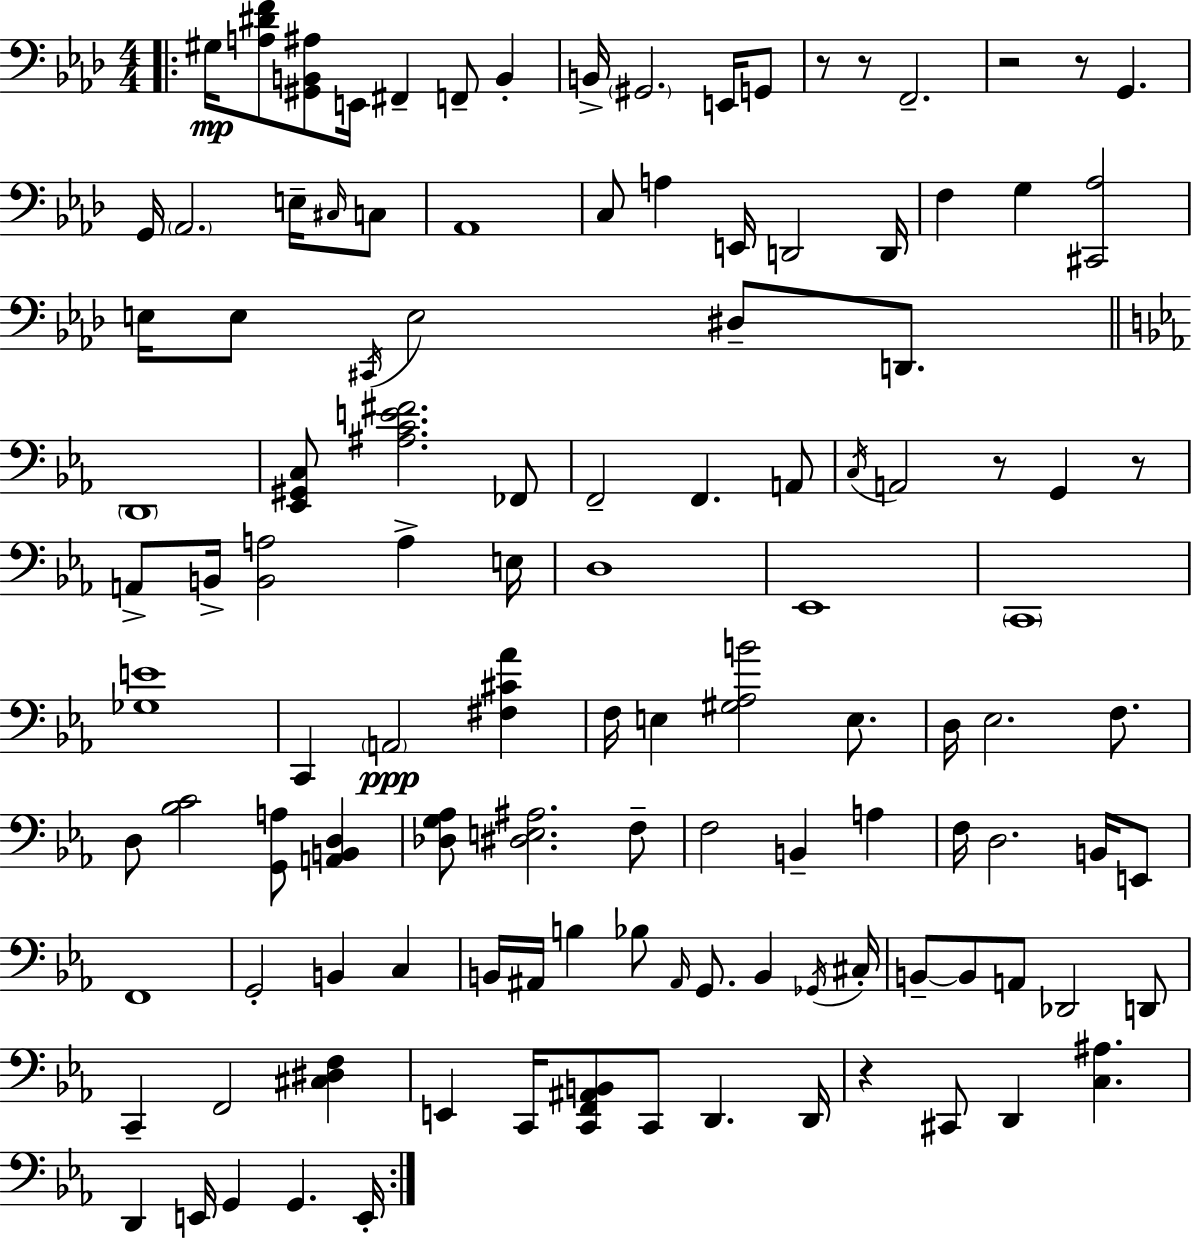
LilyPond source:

{
  \clef bass
  \numericTimeSignature
  \time 4/4
  \key f \minor
  \repeat volta 2 { \bar ".|:" gis16\mp <a dis' f'>8 <gis, b, ais>8 e,16 fis,4-- f,8-- b,4-. | b,16-> \parenthesize gis,2. e,16 g,8 | r8 r8 f,2.-- | r2 r8 g,4. | \break g,16 \parenthesize aes,2. e16-- \grace { cis16 } c8 | aes,1 | c8 a4 e,16 d,2 d,16 | f4 g4 <cis, aes>2 | \break e16 e8 \acciaccatura { cis,16 } e2 dis8-- d,8. | \bar "||" \break \key ees \major \parenthesize d,1 | <ees, gis, c>8 <ais c' e' fis'>2. fes,8 | f,2-- f,4. a,8 | \acciaccatura { c16 } a,2 r8 g,4 r8 | \break a,8-> b,16-> <b, a>2 a4-> e16 | d1 | ees,1 | \parenthesize c,1 | \break <ges e'>1 | c,4 \parenthesize a,2\ppp <fis cis' aes'>4 | f16 e4 <gis aes b'>2 e8. | d16 ees2. f8. | \break d8 <bes c'>2 <g, a>8 <a, b, d>4 | <des g aes>8 <dis e ais>2. f8-- | f2 b,4-- a4 | f16 d2. b,16 e,8 | \break f,1 | g,2-. b,4 c4 | b,16 ais,16 b4 bes8 \grace { ais,16 } g,8. b,4 \acciaccatura { ges,16 } cis16-. | b,8--~ b,8 a,8 des,2 d,8 | \break c,4-- f,2 <cis dis f>4 | e,4 c,16 <c, f, ais, b,>8 c,8 d,4. d,16 | r4 cis,8 d,4 <c ais>4. | d,4 e,16 g,4 g,4. e,16-. | \break }
}